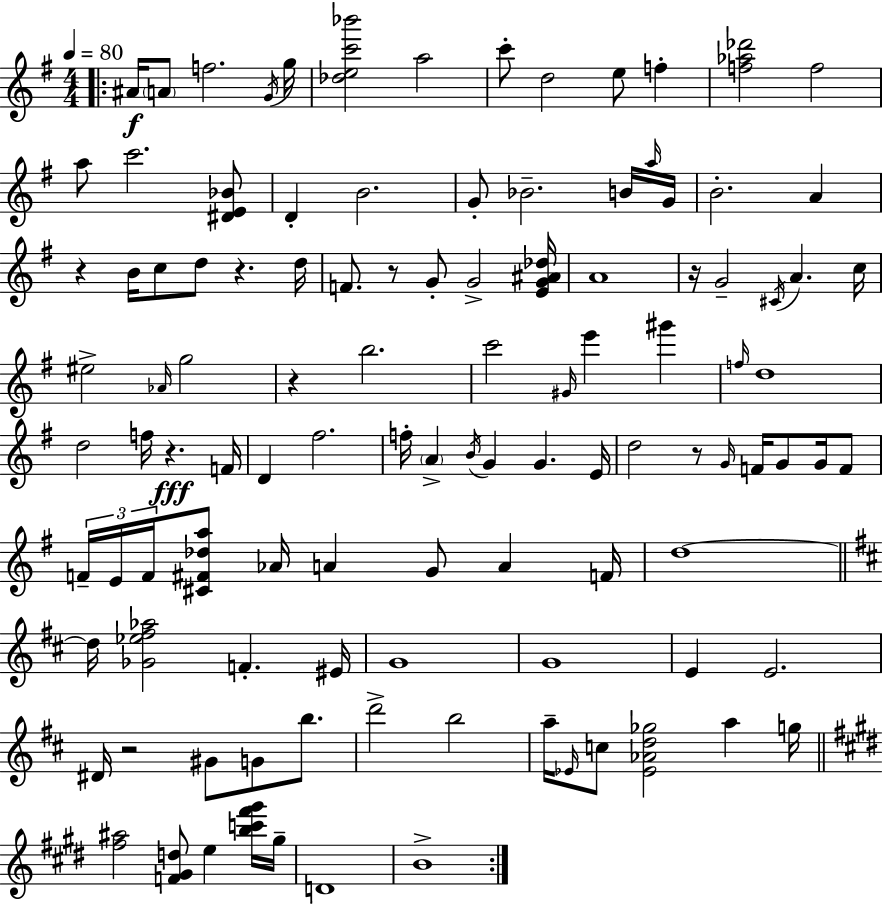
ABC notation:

X:1
T:
M:4/4
L:1/8
Q:1/4=80
K:Em
|: !f!^A/2 =A =f6 {/G/2} g/2 | [_dec'_b']4 a4 | .c' d4 e .=f2 | [=f_a_d']4 =f4 |
a c'6 [^DE_B] | .D2 B6 | .G !tenuto!_B6 =B/2 {a/2} G/2 | .B6 A2 |
z2 B/2 c d z3 d/2 | =F3/2 z .G !accent!G4 [EG^A_d]/2 | A8 | z/2 !tenuto!G4 {/^C/2} A3 =c/2 |
!accent!^e4 {_A/2} g4 | z2 b6 | c'4 {^G/2} e'2 ^g'2 | {=f/2} d8 |
d4 =f/2 !fff!z3 =F/2 | D2 f6 | .=f/2 !accent!A2 {/B/2} G2 G3 E/2 | d4 z {G/2} =F/2 G G/2 =F |
(3!tenuto!=F/2 E/2 =F/2 [^C^F_da] _A/2 =A2 G =A2 =F/2 | d8- ||
K:D
d/2 [_G_ef_a]4 .=F3 ^E/2 | G8 | G8 | E2 E6 |
^D/2 z4 ^G =G b3/2 | !accent!d'4 b4 | !tenuto!a/2 {_E/2} =c [_E_Ad_g]4 =a2 =g/2 ||
K:E
[f^a]4 [=FG=d] e2 [b=c'^f'g']/2 !tenuto!g/2 | =D8 | !accent!B8 :|